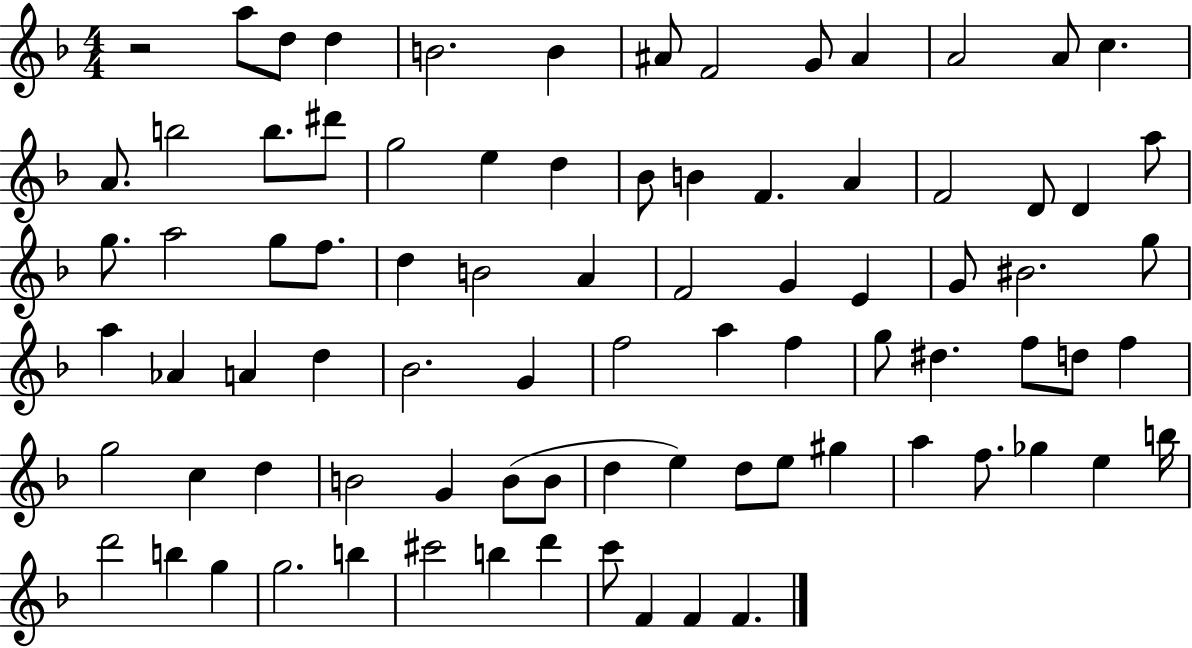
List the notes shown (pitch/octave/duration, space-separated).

R/h A5/e D5/e D5/q B4/h. B4/q A#4/e F4/h G4/e A#4/q A4/h A4/e C5/q. A4/e. B5/h B5/e. D#6/e G5/h E5/q D5/q Bb4/e B4/q F4/q. A4/q F4/h D4/e D4/q A5/e G5/e. A5/h G5/e F5/e. D5/q B4/h A4/q F4/h G4/q E4/q G4/e B#4/h. G5/e A5/q Ab4/q A4/q D5/q Bb4/h. G4/q F5/h A5/q F5/q G5/e D#5/q. F5/e D5/e F5/q G5/h C5/q D5/q B4/h G4/q B4/e B4/e D5/q E5/q D5/e E5/e G#5/q A5/q F5/e. Gb5/q E5/q B5/s D6/h B5/q G5/q G5/h. B5/q C#6/h B5/q D6/q C6/e F4/q F4/q F4/q.